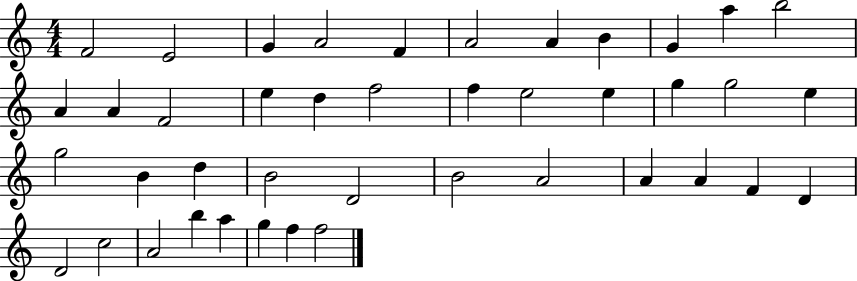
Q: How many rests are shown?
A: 0